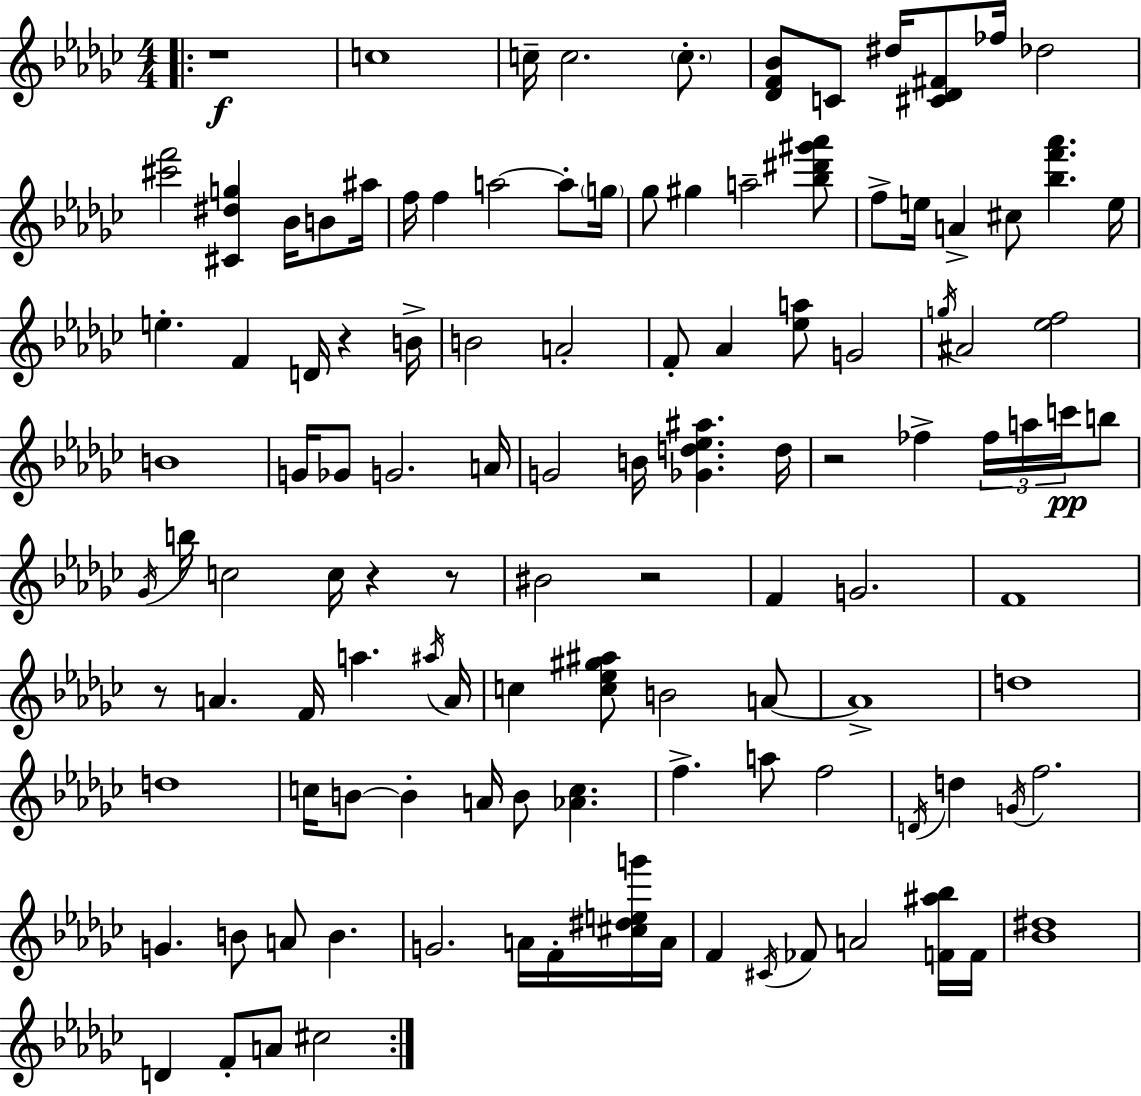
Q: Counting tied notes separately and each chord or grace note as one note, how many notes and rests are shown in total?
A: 117